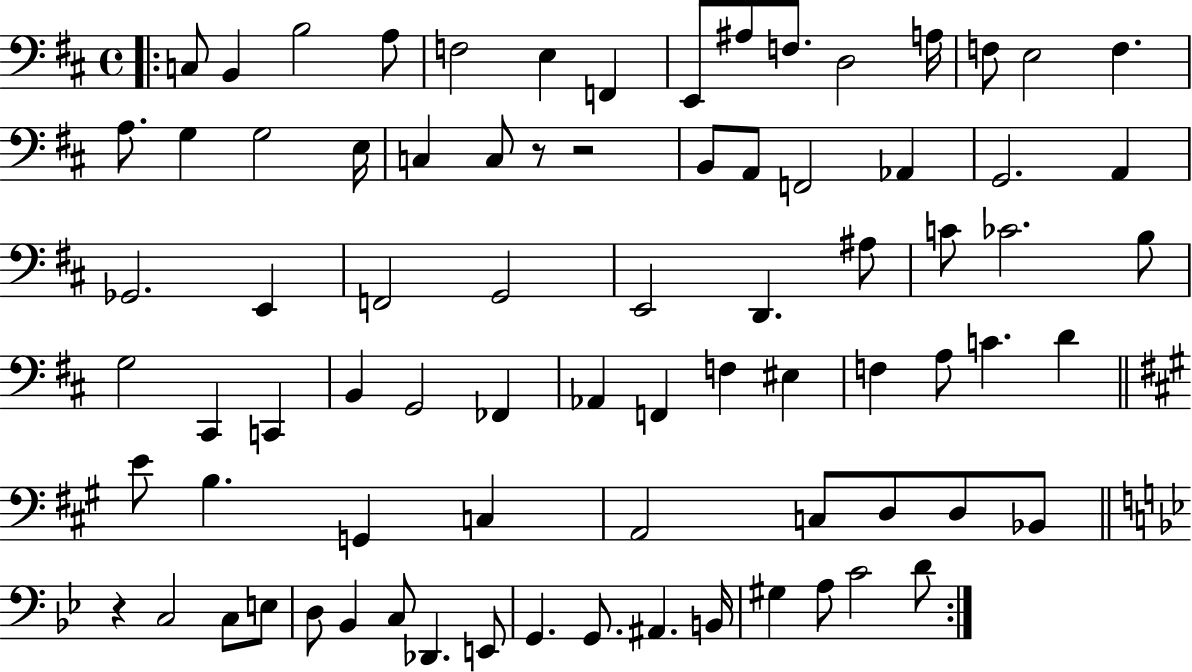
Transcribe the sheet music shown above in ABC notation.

X:1
T:
M:C
L:1/8
K:D clef=bass
|: =C, B,,2 B,4 A, | =F,4 E,2 =F,,2 | E,, ^A, =F,3/2 D,4 =A,/2 | =F, E,4 =F,3 |
A,3/2 G,2 G,4 E,/2 | =C,2 =C, z z4 | B,, A,, =F,,4 _A,,2 | G,,6 A,,2 |
_G,,6 E,,2 | =F,,4 G,,4 | E,,4 D,,3 ^A, | =C _C6 B, |
G,4 C,,2 =C,,2 | B,,2 G,,4 _F,,2 | _A,,2 =F,,2 =F,2 ^E,2 | =F,2 A, =C3 D2 ||
K:A clef=bass
E B,3 =G,,2 =C,2 | A,,4 =C, D, D, _B,, ||
K:Bb clef=bass
z2 C,4 C, =E, | D, B,,2 C, _D,,3 =E,, | G,,3 G,,3/2 ^A,,3 =B,,/2 | ^G,2 A, C4 D :|